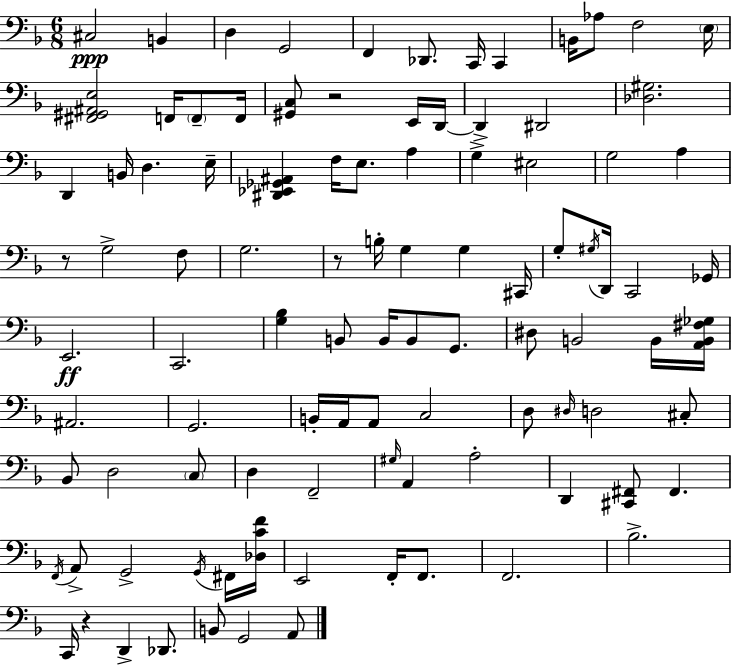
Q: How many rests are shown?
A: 4